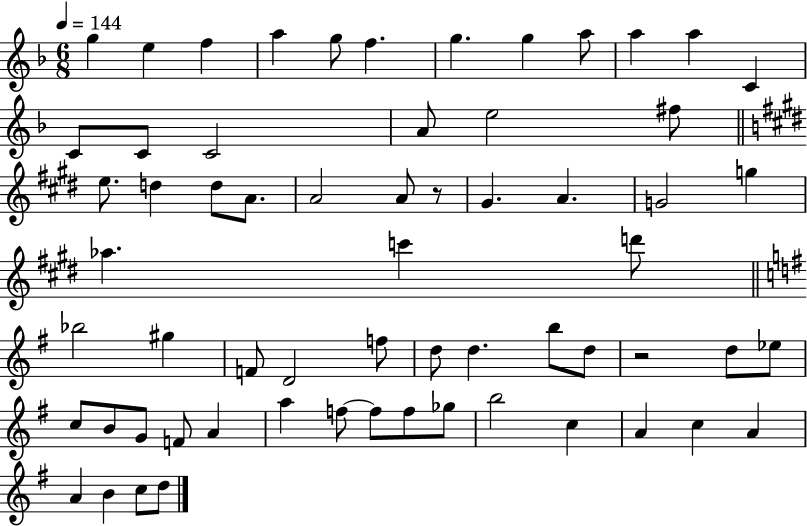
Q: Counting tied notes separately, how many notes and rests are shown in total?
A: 63